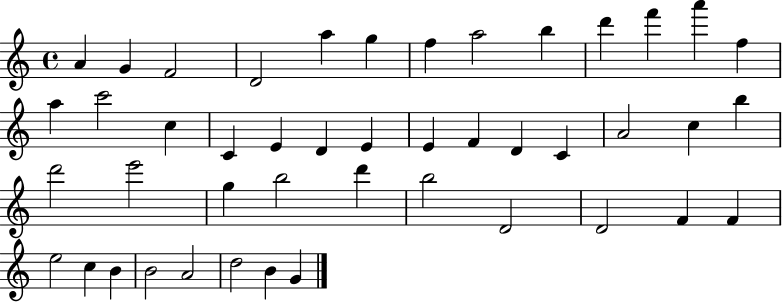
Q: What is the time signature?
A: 4/4